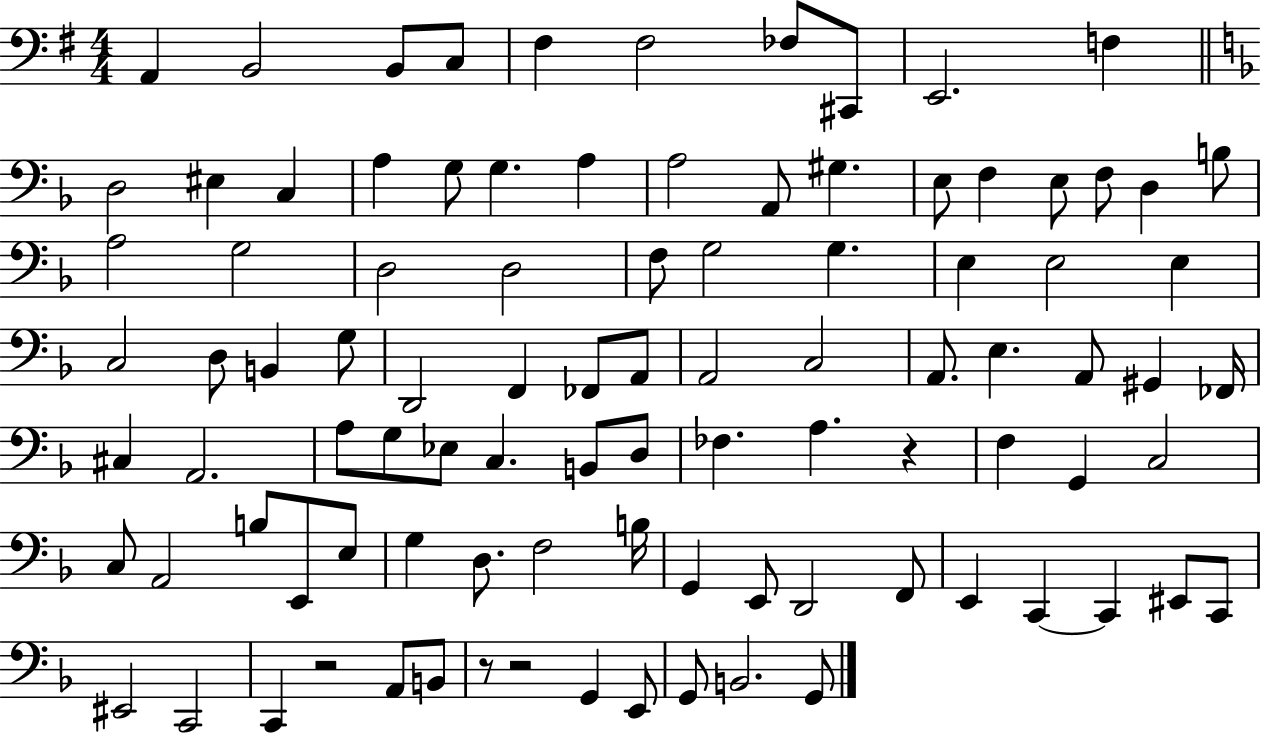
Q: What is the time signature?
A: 4/4